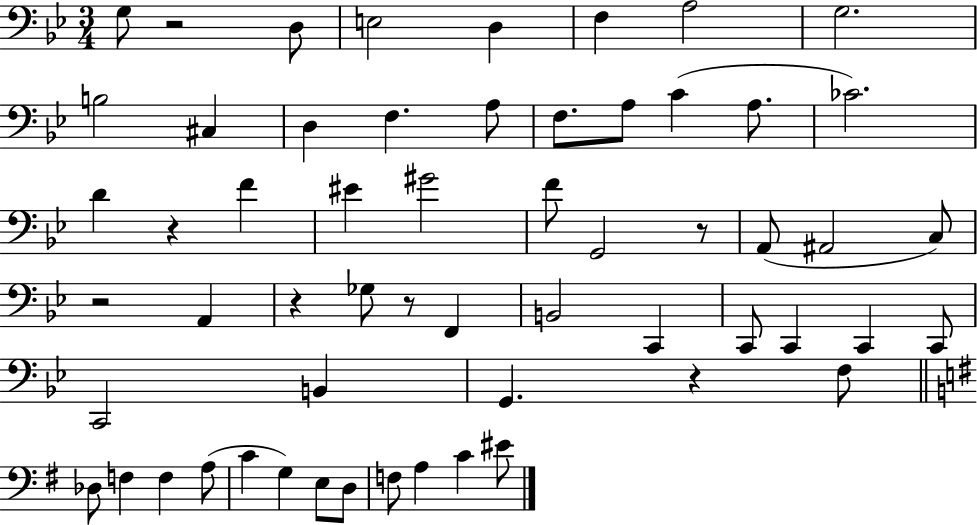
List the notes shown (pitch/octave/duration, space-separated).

G3/e R/h D3/e E3/h D3/q F3/q A3/h G3/h. B3/h C#3/q D3/q F3/q. A3/e F3/e. A3/e C4/q A3/e. Cb4/h. D4/q R/q F4/q E#4/q G#4/h F4/e G2/h R/e A2/e A#2/h C3/e R/h A2/q R/q Gb3/e R/e F2/q B2/h C2/q C2/e C2/q C2/q C2/e C2/h B2/q G2/q. R/q F3/e Db3/e F3/q F3/q A3/e C4/q G3/q E3/e D3/e F3/e A3/q C4/q E#4/e